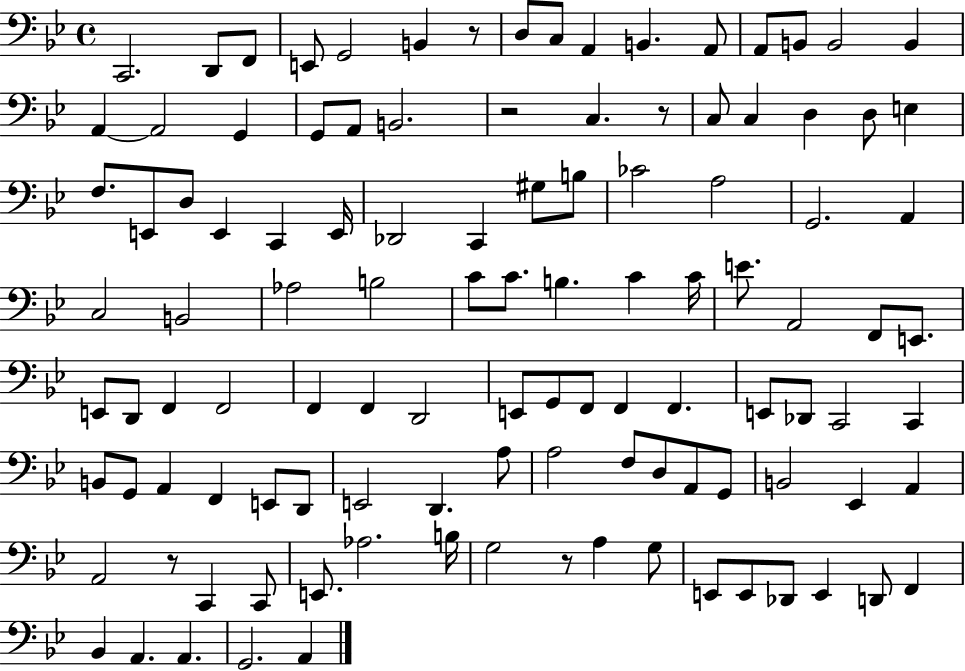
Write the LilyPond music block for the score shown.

{
  \clef bass
  \time 4/4
  \defaultTimeSignature
  \key bes \major
  c,2. d,8 f,8 | e,8 g,2 b,4 r8 | d8 c8 a,4 b,4. a,8 | a,8 b,8 b,2 b,4 | \break a,4~ a,2 g,4 | g,8 a,8 b,2. | r2 c4. r8 | c8 c4 d4 d8 e4 | \break f8. e,8 d8 e,4 c,4 e,16 | des,2 c,4 gis8 b8 | ces'2 a2 | g,2. a,4 | \break c2 b,2 | aes2 b2 | c'8 c'8. b4. c'4 c'16 | e'8. a,2 f,8 e,8. | \break e,8 d,8 f,4 f,2 | f,4 f,4 d,2 | e,8 g,8 f,8 f,4 f,4. | e,8 des,8 c,2 c,4 | \break b,8 g,8 a,4 f,4 e,8 d,8 | e,2 d,4. a8 | a2 f8 d8 a,8 g,8 | b,2 ees,4 a,4 | \break a,2 r8 c,4 c,8 | e,8. aes2. b16 | g2 r8 a4 g8 | e,8 e,8 des,8 e,4 d,8 f,4 | \break bes,4 a,4. a,4. | g,2. a,4 | \bar "|."
}